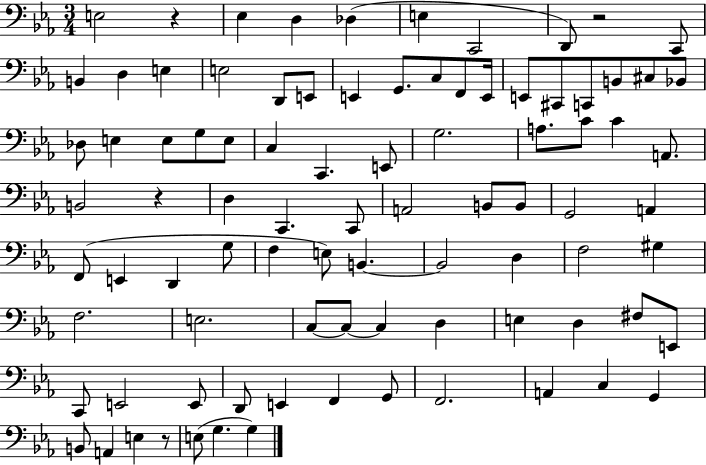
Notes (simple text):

E3/h R/q Eb3/q D3/q Db3/q E3/q C2/h D2/e R/h C2/e B2/q D3/q E3/q E3/h D2/e E2/e E2/q G2/e. C3/e F2/e E2/s E2/e C#2/e C2/e B2/e C#3/e Bb2/e Db3/e E3/q E3/e G3/e E3/e C3/q C2/q. E2/e G3/h. A3/e. C4/e C4/q A2/e. B2/h R/q D3/q C2/q. C2/e A2/h B2/e B2/e G2/h A2/q F2/e E2/q D2/q G3/e F3/q E3/e B2/q. B2/h D3/q F3/h G#3/q F3/h. E3/h. C3/e C3/e C3/q D3/q E3/q D3/q F#3/e E2/e C2/e E2/h E2/e D2/e E2/q F2/q G2/e F2/h. A2/q C3/q G2/q B2/e A2/q E3/q R/e E3/e G3/q. G3/q